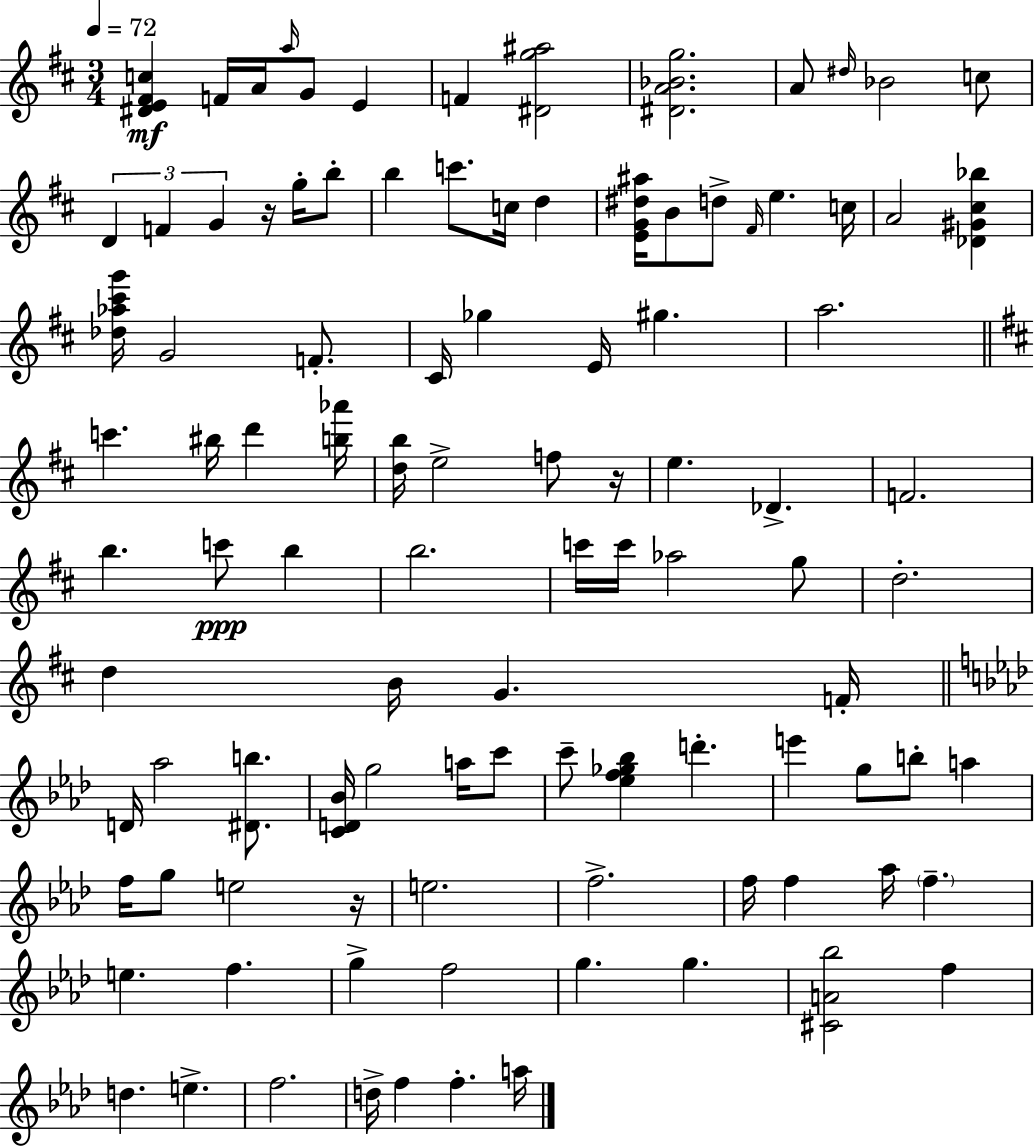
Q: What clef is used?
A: treble